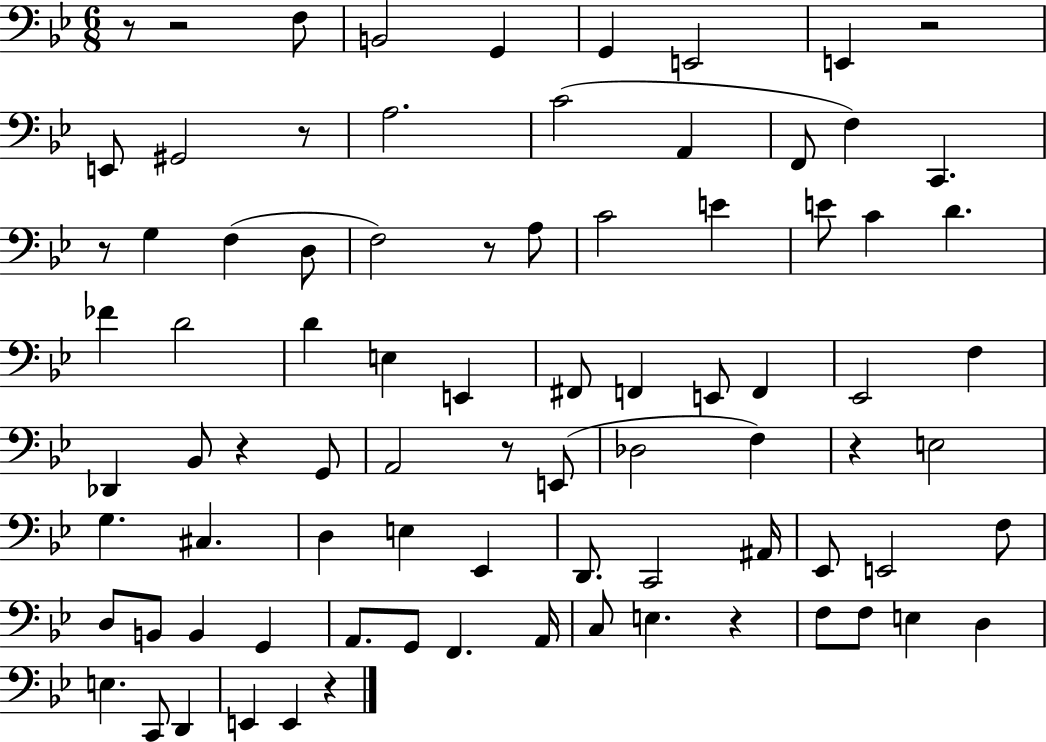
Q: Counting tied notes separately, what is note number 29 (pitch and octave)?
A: E2